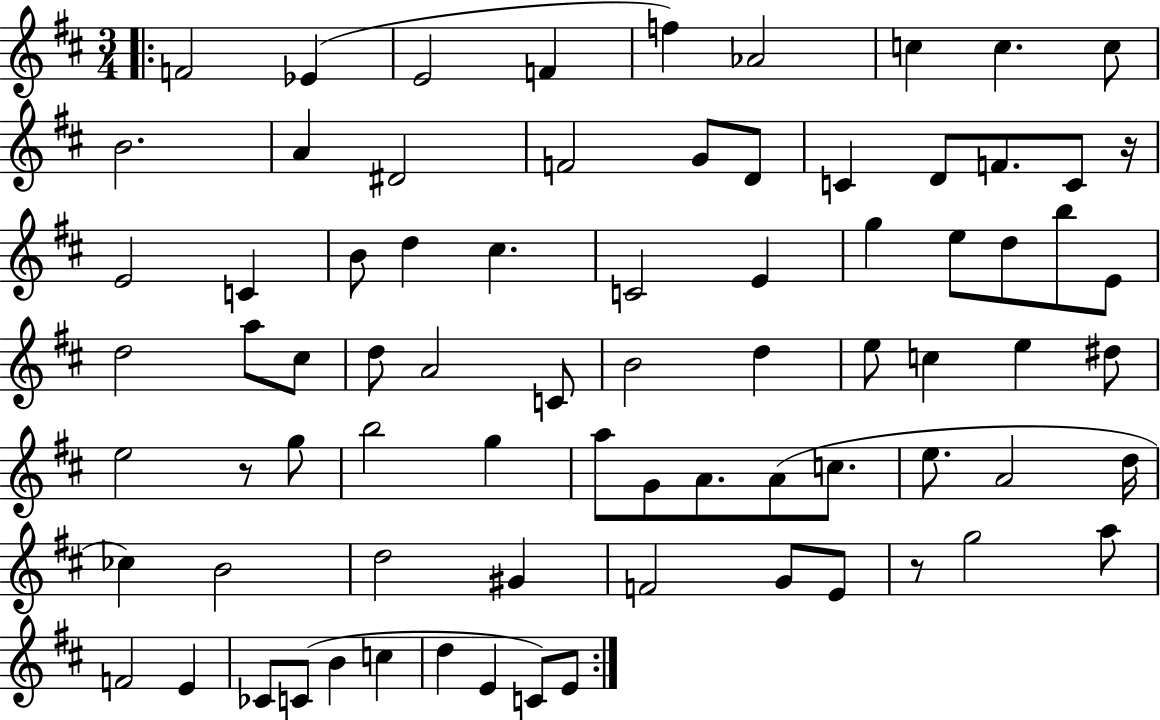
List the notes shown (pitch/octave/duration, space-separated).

F4/h Eb4/q E4/h F4/q F5/q Ab4/h C5/q C5/q. C5/e B4/h. A4/q D#4/h F4/h G4/e D4/e C4/q D4/e F4/e. C4/e R/s E4/h C4/q B4/e D5/q C#5/q. C4/h E4/q G5/q E5/e D5/e B5/e E4/e D5/h A5/e C#5/e D5/e A4/h C4/e B4/h D5/q E5/e C5/q E5/q D#5/e E5/h R/e G5/e B5/h G5/q A5/e G4/e A4/e. A4/e C5/e. E5/e. A4/h D5/s Cb5/q B4/h D5/h G#4/q F4/h G4/e E4/e R/e G5/h A5/e F4/h E4/q Cb4/e C4/e B4/q C5/q D5/q E4/q C4/e E4/e